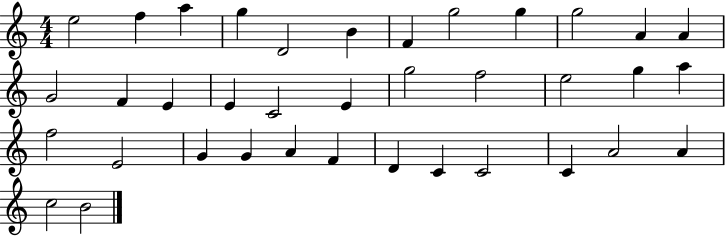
X:1
T:
M:4/4
L:1/8
K:C
e4 f2 a2 | g2 D4 B2 | F2 g4 g2 | g4 A2 A2 |
G4 F2 E2 | E2 C4 E2 | g4 f4 | e4 g2 a2 |
f4 E4 | G2 G2 A2 F2 | D2 C2 C4 | C2 A4 A2 |
c4 B4 |]